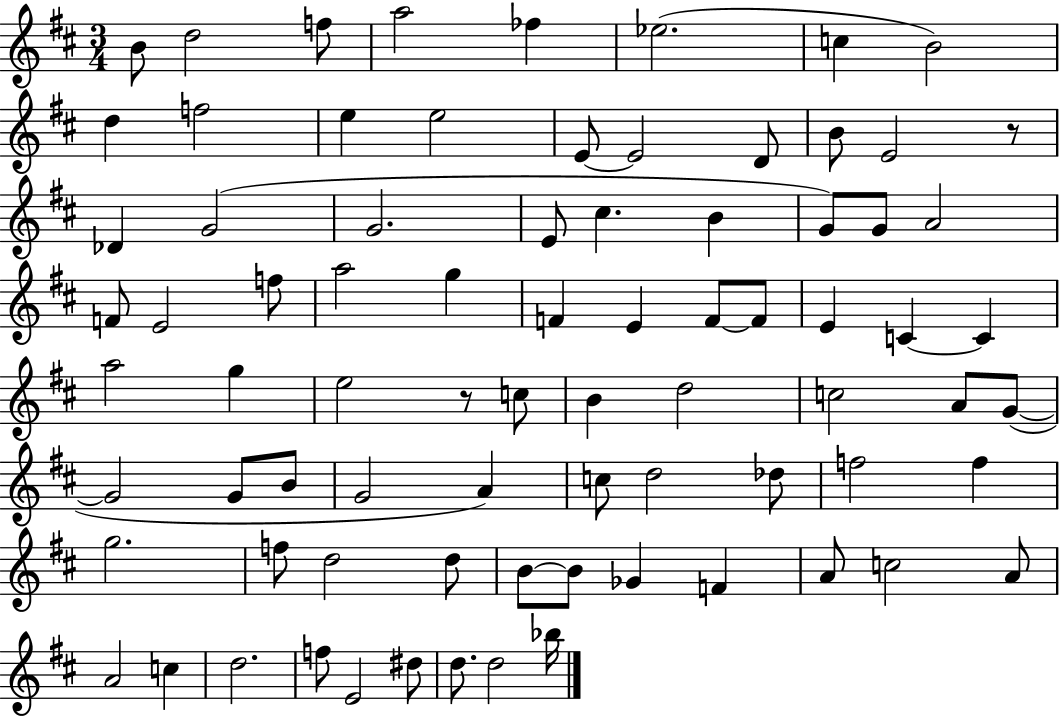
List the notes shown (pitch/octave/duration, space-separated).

B4/e D5/h F5/e A5/h Fb5/q Eb5/h. C5/q B4/h D5/q F5/h E5/q E5/h E4/e E4/h D4/e B4/e E4/h R/e Db4/q G4/h G4/h. E4/e C#5/q. B4/q G4/e G4/e A4/h F4/e E4/h F5/e A5/h G5/q F4/q E4/q F4/e F4/e E4/q C4/q C4/q A5/h G5/q E5/h R/e C5/e B4/q D5/h C5/h A4/e G4/e G4/h G4/e B4/e G4/h A4/q C5/e D5/h Db5/e F5/h F5/q G5/h. F5/e D5/h D5/e B4/e B4/e Gb4/q F4/q A4/e C5/h A4/e A4/h C5/q D5/h. F5/e E4/h D#5/e D5/e. D5/h Bb5/s